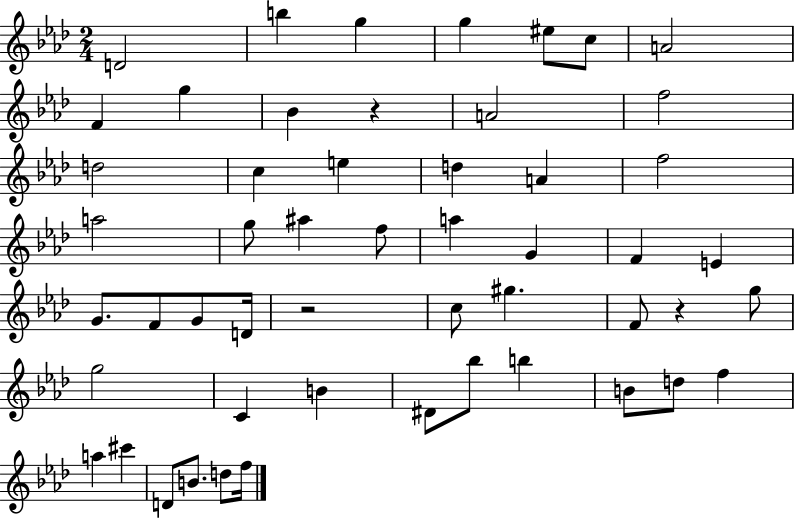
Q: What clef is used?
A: treble